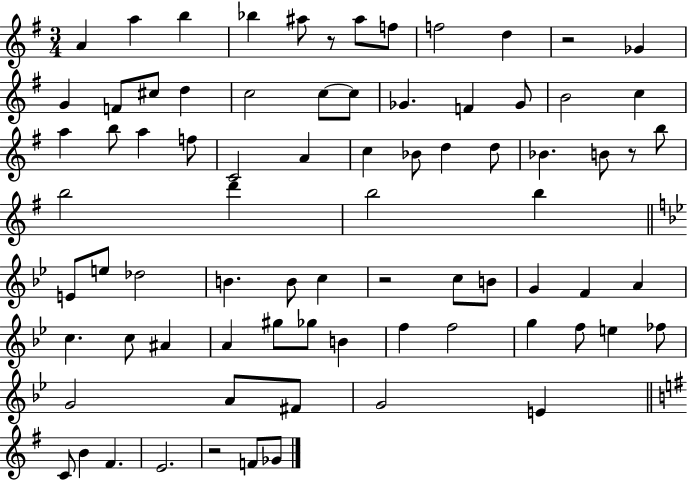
A4/q A5/q B5/q Bb5/q A#5/e R/e A#5/e F5/e F5/h D5/q R/h Gb4/q G4/q F4/e C#5/e D5/q C5/h C5/e C5/e Gb4/q. F4/q Gb4/e B4/h C5/q A5/q B5/e A5/q F5/e C4/h A4/q C5/q Bb4/e D5/q D5/e Bb4/q. B4/e R/e B5/e B5/h D6/q B5/h B5/q E4/e E5/e Db5/h B4/q. B4/e C5/q R/h C5/e B4/e G4/q F4/q A4/q C5/q. C5/e A#4/q A4/q G#5/e Gb5/e B4/q F5/q F5/h G5/q F5/e E5/q Fb5/e G4/h A4/e F#4/e G4/h E4/q C4/e B4/q F#4/q. E4/h. R/h F4/e Gb4/e